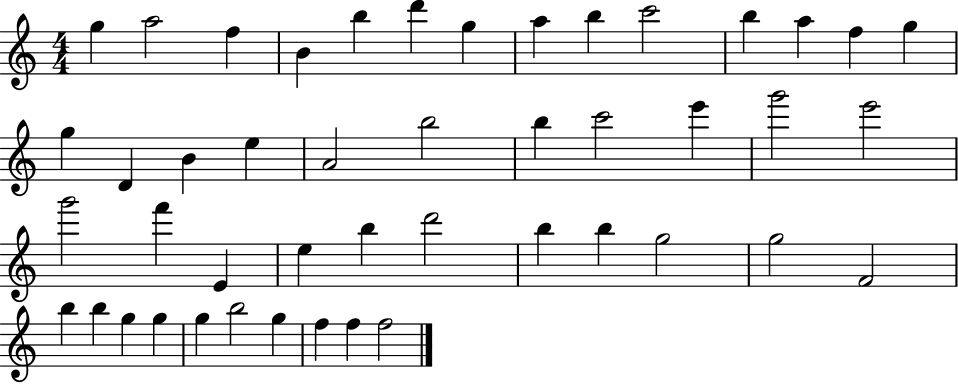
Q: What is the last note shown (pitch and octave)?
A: F5